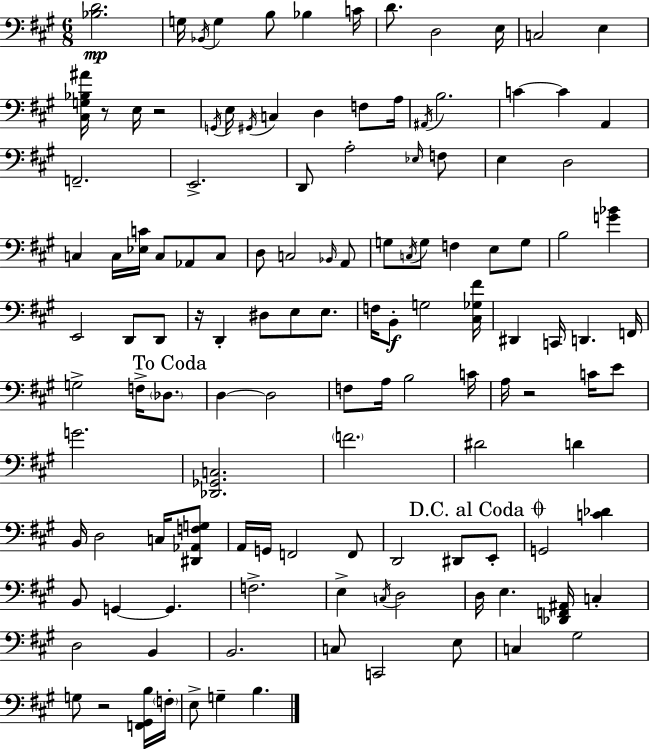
X:1
T:
M:6/8
L:1/8
K:A clef=bass
!mp![_B,D]6 | =G,/2 {/_B,,/2} =G,2 =B, _B,2 =C/2 | D3/2 D,4 E,/2 | =C,4 E,2 |
[C,=G,_B,^A]/2 z E,/2 z4 | {/=G,,/2} E,/2 {/^G,,/2} =C,2 D,2 =F, A,/2 | {/^A,,/2} B,6 | =C2- =C2 A,,2 |
!tenuto!=F,,6 | !accent!E,,6 | D,, .A,4 {_E,/2} =F, | E,2 D,4 |
=C,2 =C,/2 [_E,=C]/2 =C, _A,, =C, | D, =C,4 {_B,,/2} A,, | =G, {/=C,/2} =G, =F,2 E, =G, | B,4 [=G_B]2 |
E,,4 D,, D,, | z/2 .D,,2 ^D, E, E,3/2 | =F,/2 !f!.B,, =G,4 [C,_G,^F]/2 | ^D,,2 =C,,/2 =D,,3 =F,,/2 |
!accent!=G,4 !accent!=F,/2 _D,3/2 "^To Coda"| D,2- D,4 | =F, A,/2 B,4 =C/2 | A,/2 z4 =C/2 E |
=G6 | [_D,,_G,,=C,]6 | =F6 | ^D4 =D2 |
B,,/2 D,4 =C,/2 [^D,,_A,,=F,=G,] | A,,/2 =G,,/2 =F,,4 =F,, | D,,4 ^D,, .E,, "^D.C. al Coda"| !coda!=G,,4 [=C_D]2 |
B,, =G,,2- =G,,3 | !accent!=F,6 | !accent!E,2 {/=C,/2} D,4 | D,/2 E,3 [_D,,=F,,^A,,]/2 .=C,2 |
D,4 B,,2 | B,,6 | =C, =C,,4 E, | =C,2 G,4 |
=G, z4 [=F,,^G,,B,]/2 .=F,/2 | !accent!E, !tenuto!=G,2 B,3 |]